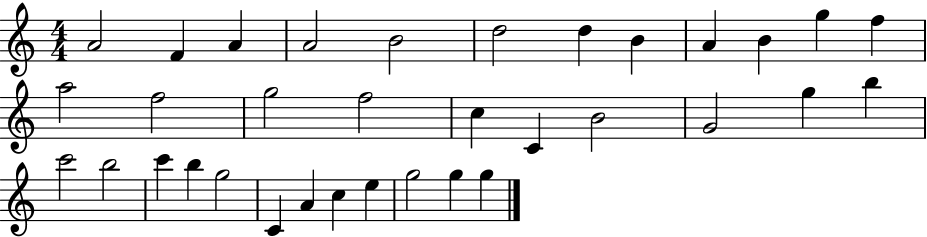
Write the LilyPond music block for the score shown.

{
  \clef treble
  \numericTimeSignature
  \time 4/4
  \key c \major
  a'2 f'4 a'4 | a'2 b'2 | d''2 d''4 b'4 | a'4 b'4 g''4 f''4 | \break a''2 f''2 | g''2 f''2 | c''4 c'4 b'2 | g'2 g''4 b''4 | \break c'''2 b''2 | c'''4 b''4 g''2 | c'4 a'4 c''4 e''4 | g''2 g''4 g''4 | \break \bar "|."
}